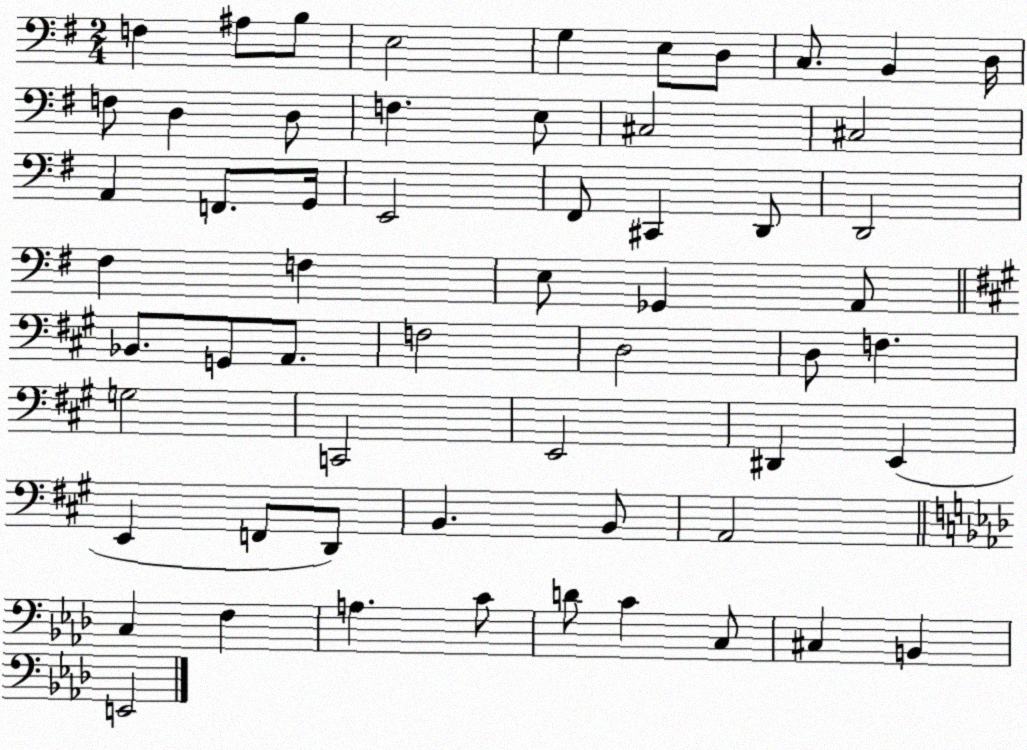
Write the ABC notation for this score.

X:1
T:
M:2/4
L:1/8
K:G clef=bass
=F,2 ^A, B, | E,4 | G,2 E, D, | C,3/2 B,,2 D,/2 |
=F, D,2 D, | =F,3 E, | ^C,4 | ^C,4 |
A,,2 =F,,3/2 G,,/2 | E,,4 | F,, ^C,,2 D,, | D,,4 |
F,2 =F,2 | E, _G,,2 A,, ||
K:A clef=bass
_B,,3/2 =G,, A,,3/2 | =F,4 | D,4 | D, =F,3 |
=G,4 | =C,,4 | E,,4 | ^D,,2 (E,,2 |
E,,2 =F,, D,,) | B,,3 B,, | A,,4 ||
K:Ab clef=bass
C,2 F,2 | =A,3 C | =D C2 C, | ^C,2 =B,,2 |
=E,,4 |]